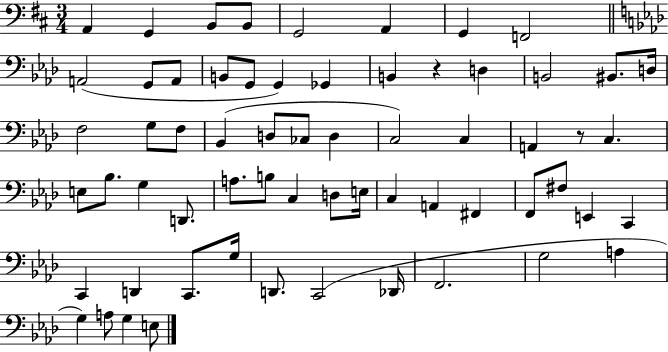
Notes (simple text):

A2/q G2/q B2/e B2/e G2/h A2/q G2/q F2/h A2/h G2/e A2/e B2/e G2/e G2/q Gb2/q B2/q R/q D3/q B2/h B#2/e. D3/s F3/h G3/e F3/e Bb2/q D3/e Cb3/e D3/q C3/h C3/q A2/q R/e C3/q. E3/e Bb3/e. G3/q D2/e. A3/e. B3/e C3/q D3/e E3/s C3/q A2/q F#2/q F2/e F#3/e E2/q C2/q C2/q D2/q C2/e. G3/s D2/e. C2/h Db2/s F2/h. G3/h A3/q G3/q A3/e G3/q E3/e